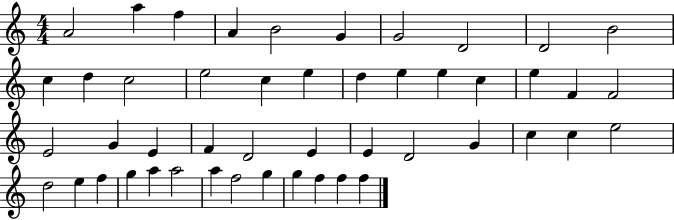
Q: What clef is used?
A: treble